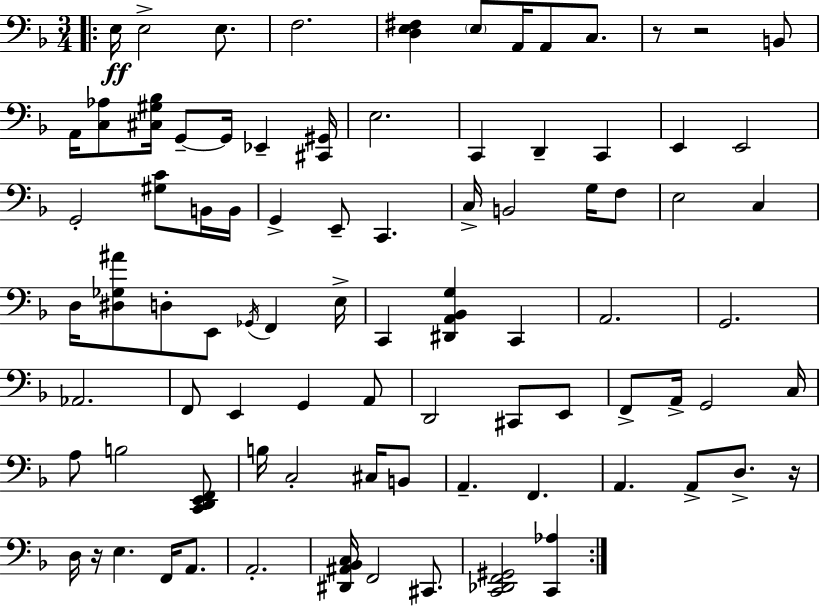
E3/s E3/h E3/e. F3/h. [D3,E3,F#3]/q E3/e A2/s A2/e C3/e. R/e R/h B2/e A2/s [C3,Ab3]/e [C#3,G#3,Bb3]/s G2/e G2/s Eb2/q [C#2,G#2]/s E3/h. C2/q D2/q C2/q E2/q E2/h G2/h [G#3,C4]/e B2/s B2/s G2/q E2/e C2/q. C3/s B2/h G3/s F3/e E3/h C3/q D3/s [D#3,Gb3,A#4]/e D3/e E2/e {Gb2/s} F2/q E3/s C2/q [D#2,A2,Bb2,G3]/q C2/q A2/h. G2/h. Ab2/h. F2/e E2/q G2/q A2/e D2/h C#2/e E2/e F2/e A2/s G2/h C3/s A3/e B3/h [C2,D2,E2,F2]/e B3/s C3/h C#3/s B2/e A2/q. F2/q. A2/q. A2/e D3/e. R/s D3/s R/s E3/q. F2/s A2/e. A2/h. [D#2,A#2,Bb2,C3]/s F2/h C#2/e. [C2,Db2,F2,G#2]/h [C2,Ab3]/q